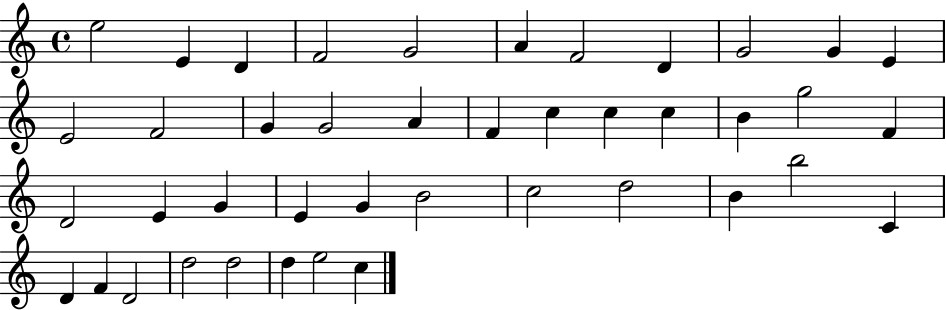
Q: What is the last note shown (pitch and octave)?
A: C5